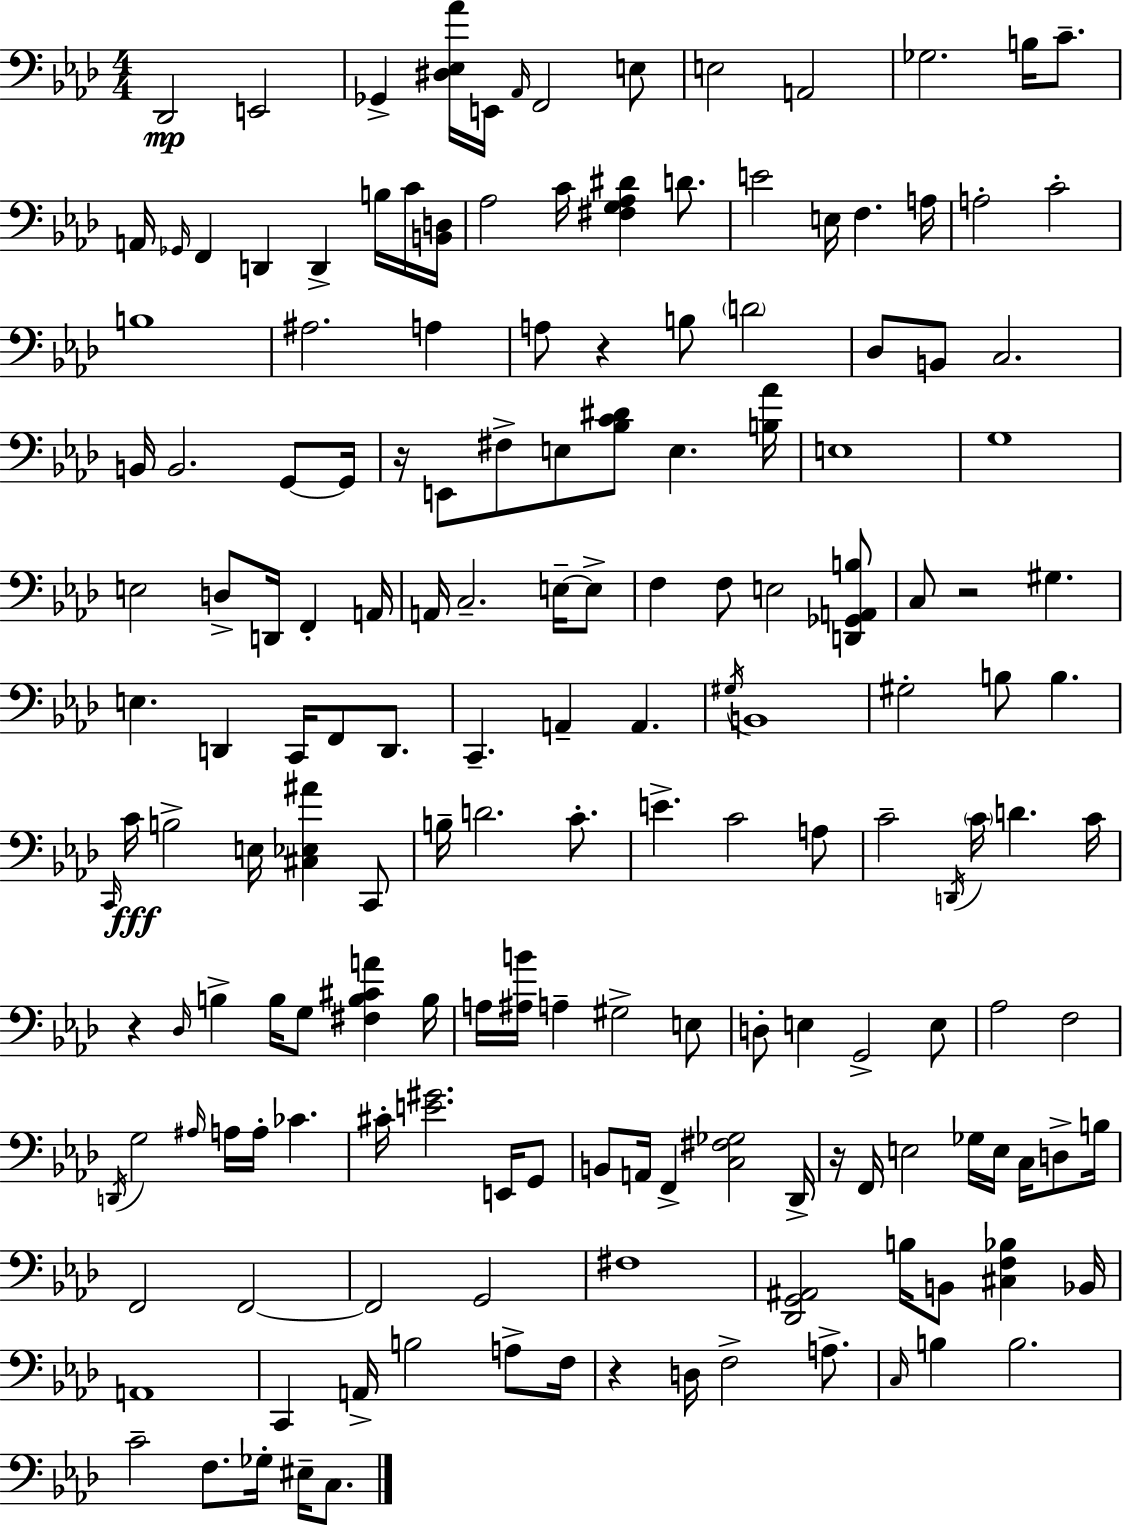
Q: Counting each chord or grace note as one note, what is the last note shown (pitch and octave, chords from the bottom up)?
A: C3